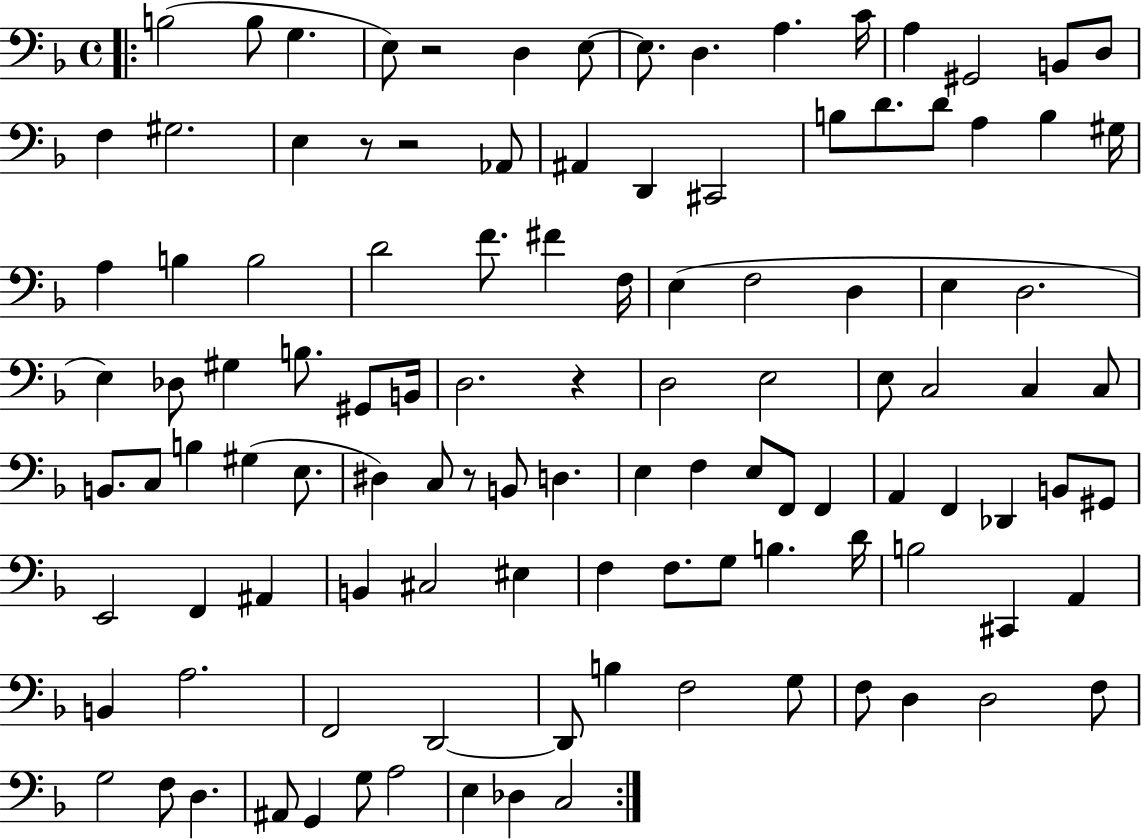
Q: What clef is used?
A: bass